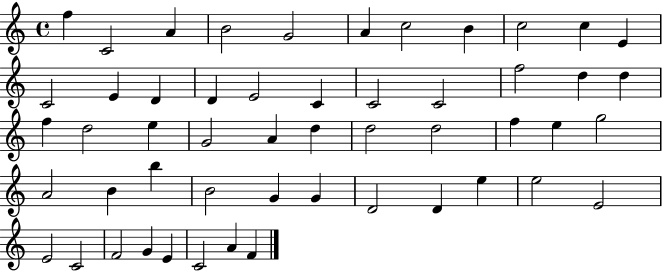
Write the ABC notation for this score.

X:1
T:
M:C
L:1/8
K:C
f2 C4 A2 | B4 G4 | A2 c4 B2 | c4 c2 E2 |
C4 E2 D2 | D2 E4 C2 | C4 C4 | f4 d2 d2 |
f2 d4 e2 | G4 A2 d2 | d4 d4 | f2 e2 g4 |
A4 B2 b2 | B4 G2 G2 | D4 D2 e2 | e4 E4 |
E4 C4 | F4 G2 E2 | C4 A2 F2 |]